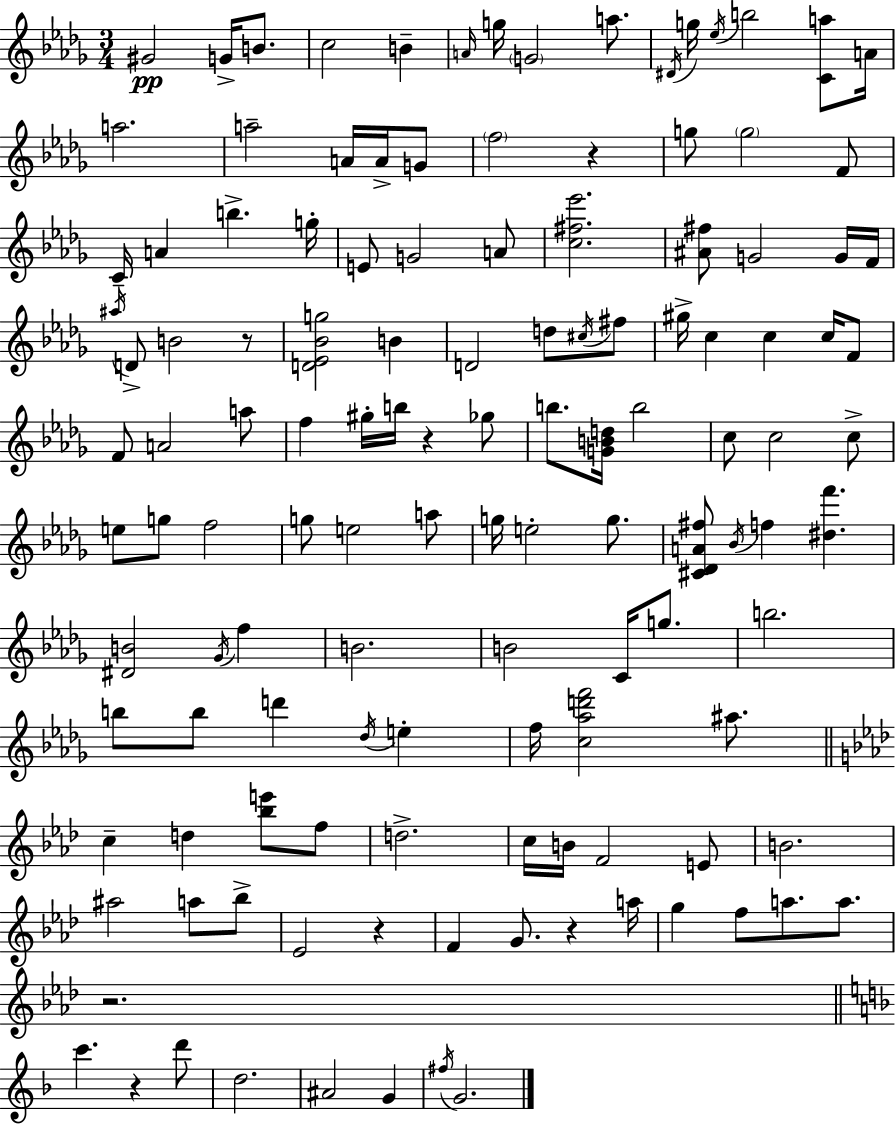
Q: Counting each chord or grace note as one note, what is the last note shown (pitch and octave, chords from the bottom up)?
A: G4